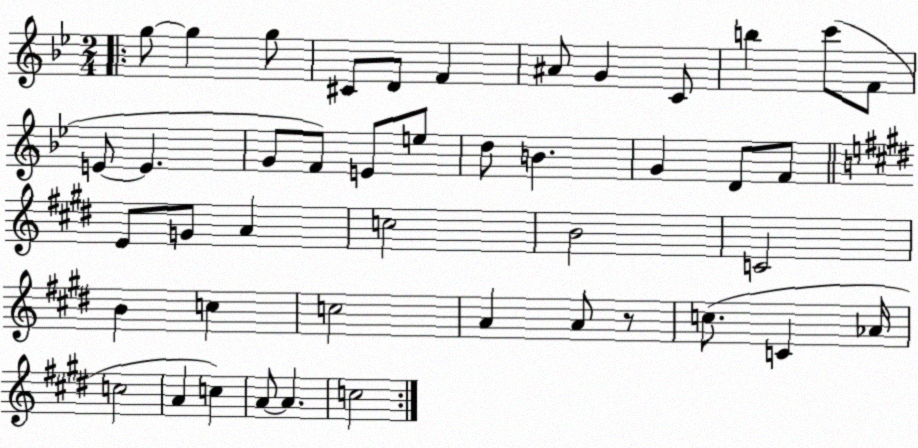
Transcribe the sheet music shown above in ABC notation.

X:1
T:
M:2/4
L:1/8
K:Bb
|: g- g2 g | ^C D F2 | ^A G2 C | =b2 (c' F |
=E- =E3 | G F) =E =e | d =B3 | G2 D F ||
K:E
E =G A2 | =c4 | B4 | =C4 |
B2 =c2 | =c4 | A2 A z | (=c3/2 =C2 _A/2 |
=c4 | A2 =c2) | A- A3 | =c4 :|